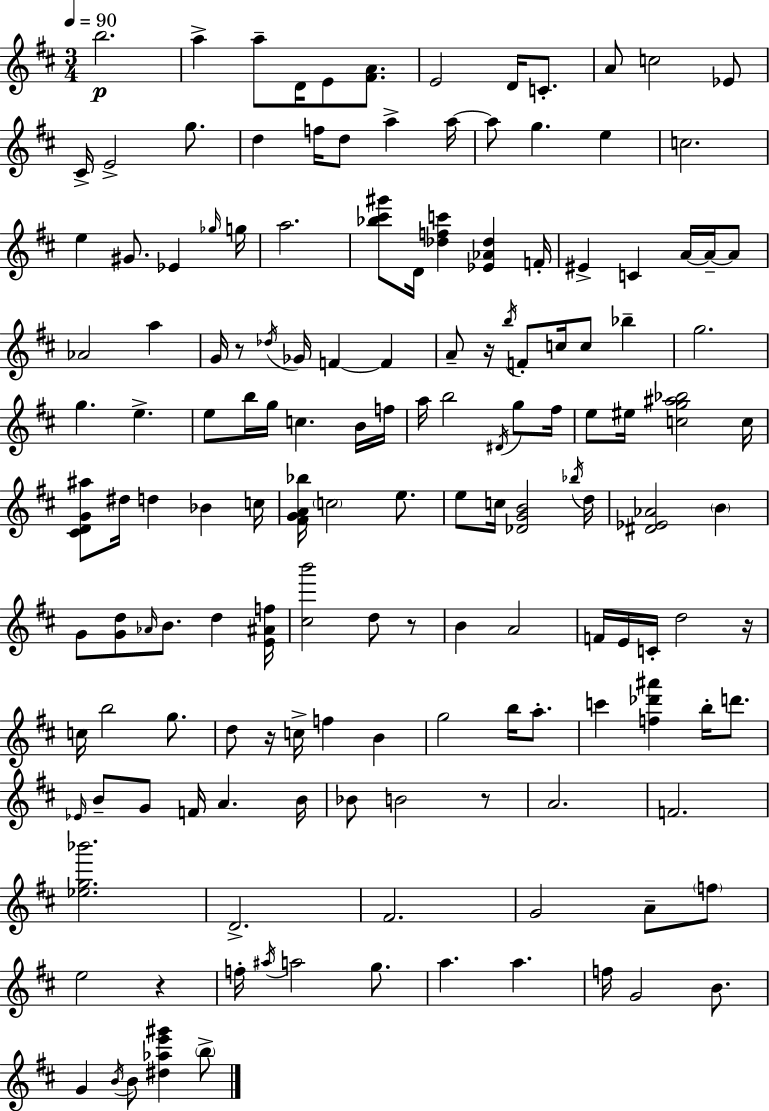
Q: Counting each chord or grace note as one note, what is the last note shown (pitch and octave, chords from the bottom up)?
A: B5